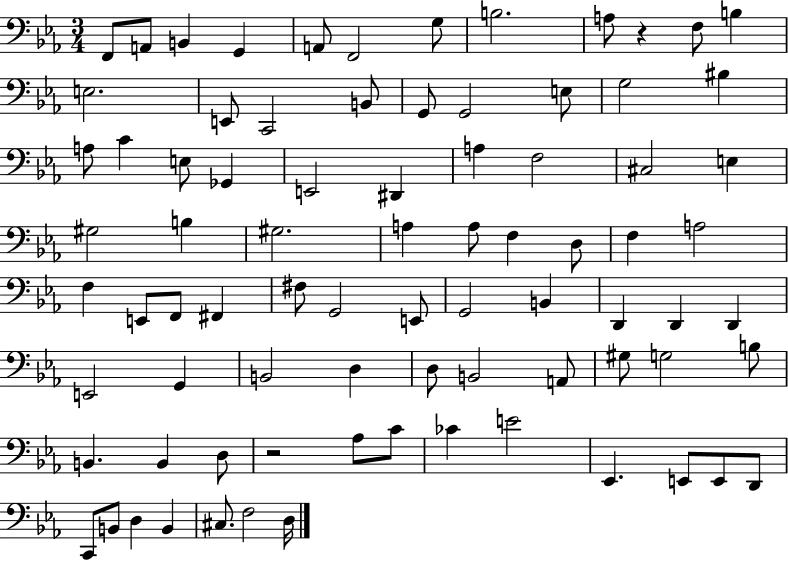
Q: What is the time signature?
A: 3/4